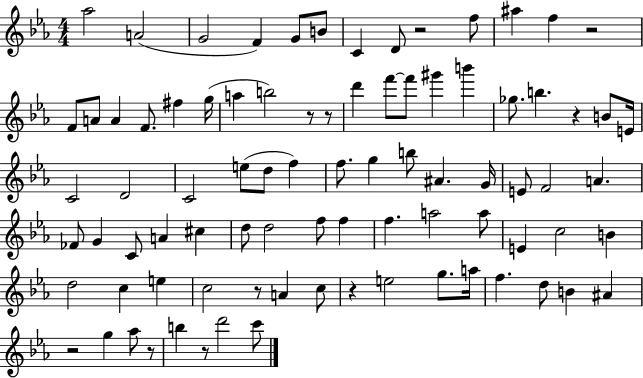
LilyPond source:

{
  \clef treble
  \numericTimeSignature
  \time 4/4
  \key ees \major
  aes''2 a'2( | g'2 f'4) g'8 b'8 | c'4 d'8 r2 f''8 | ais''4 f''4 r2 | \break f'8 a'8 a'4 f'8. fis''4 g''16( | a''4 b''2) r8 r8 | d'''4 f'''8~ f'''8 gis'''4 b'''4 | ges''8. b''4. r4 b'8 e'16 | \break c'2 d'2 | c'2 e''8( d''8 f''4) | f''8. g''4 b''8 ais'4. g'16 | e'8 f'2 a'4. | \break fes'8 g'4 c'8 a'4 cis''4 | d''8 d''2 f''8 f''4 | f''4. a''2 a''8 | e'4 c''2 b'4 | \break d''2 c''4 e''4 | c''2 r8 a'4 c''8 | r4 e''2 g''8. a''16 | f''4. d''8 b'4 ais'4 | \break r2 g''4 aes''8 r8 | b''4 r8 d'''2 c'''8 | \bar "|."
}